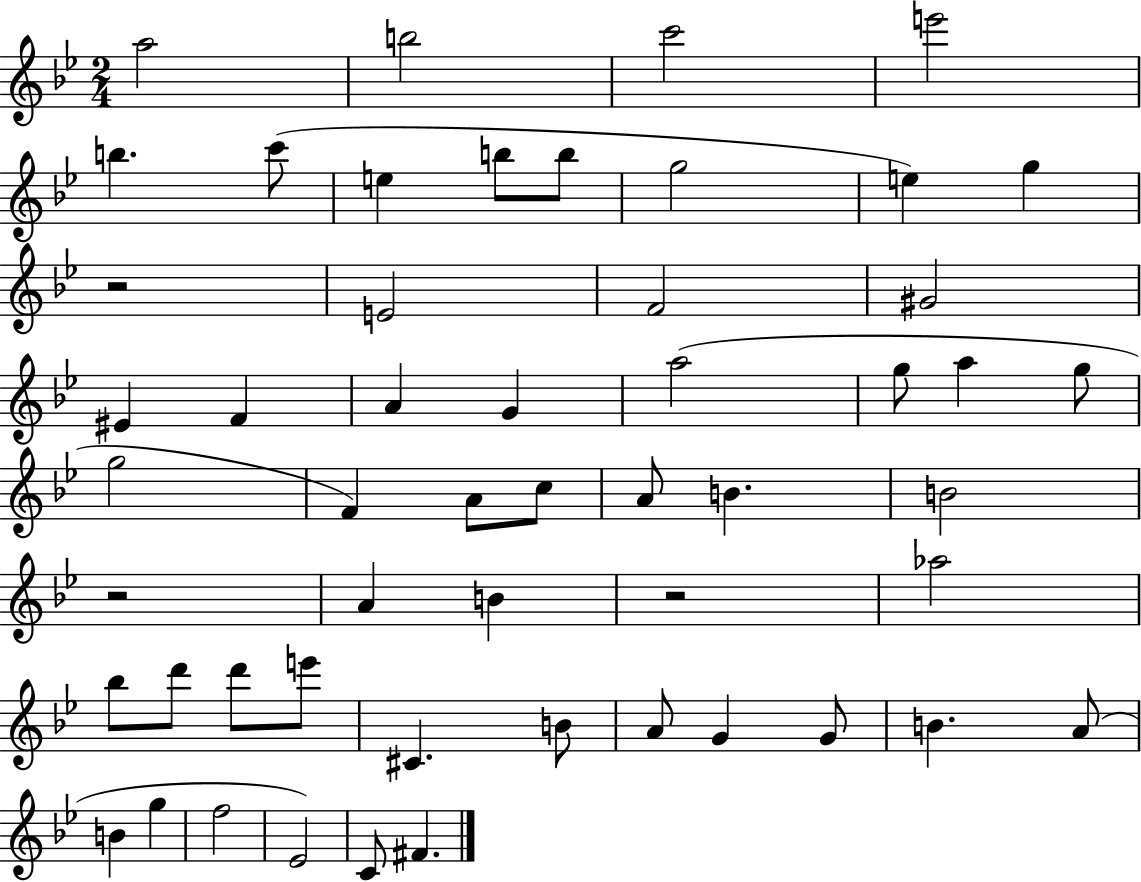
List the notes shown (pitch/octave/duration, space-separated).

A5/h B5/h C6/h E6/h B5/q. C6/e E5/q B5/e B5/e G5/h E5/q G5/q R/h E4/h F4/h G#4/h E#4/q F4/q A4/q G4/q A5/h G5/e A5/q G5/e G5/h F4/q A4/e C5/e A4/e B4/q. B4/h R/h A4/q B4/q R/h Ab5/h Bb5/e D6/e D6/e E6/e C#4/q. B4/e A4/e G4/q G4/e B4/q. A4/e B4/q G5/q F5/h Eb4/h C4/e F#4/q.